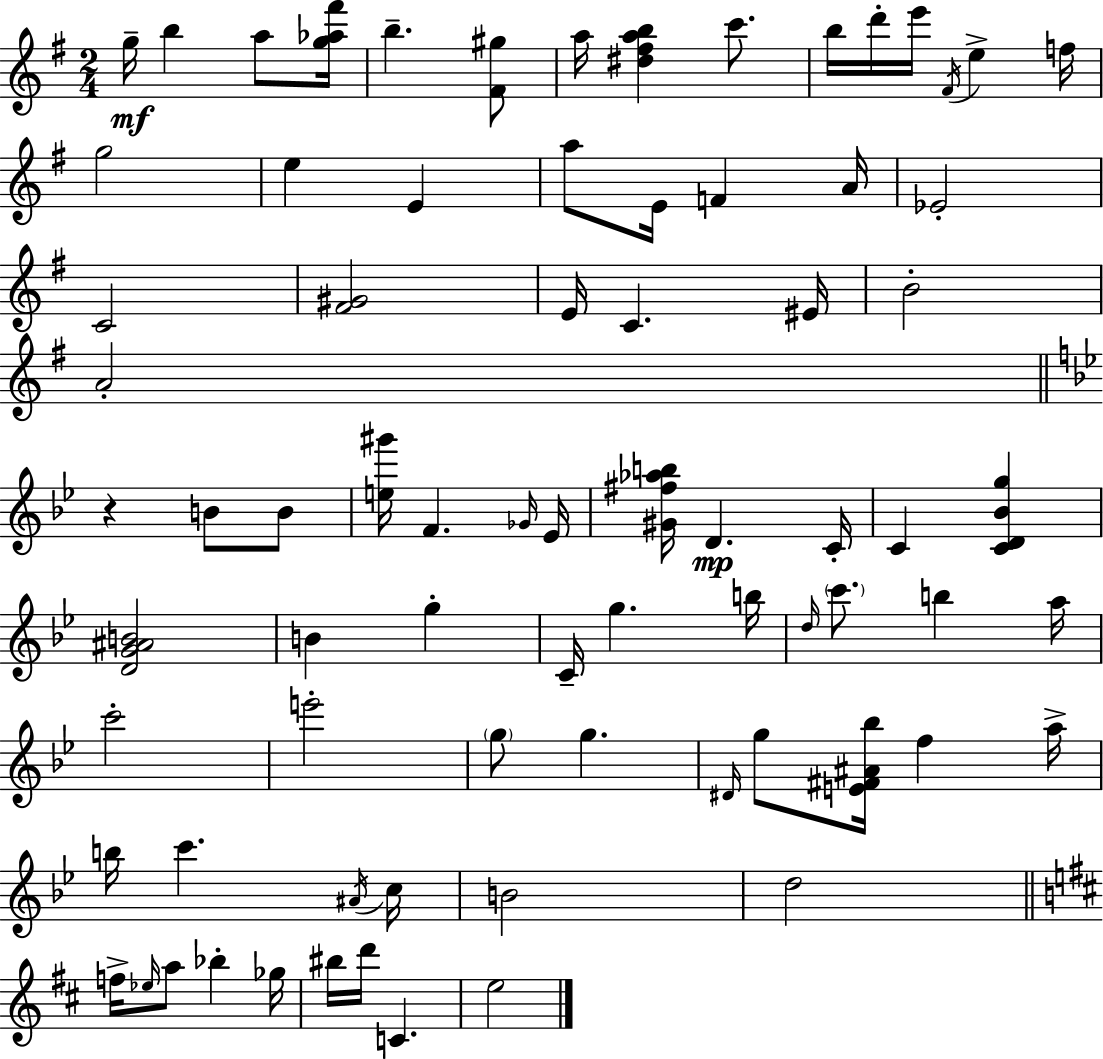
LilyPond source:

{
  \clef treble
  \numericTimeSignature
  \time 2/4
  \key g \major
  g''16--\mf b''4 a''8 <g'' aes'' fis'''>16 | b''4.-- <fis' gis''>8 | a''16 <dis'' fis'' a'' b''>4 c'''8. | b''16 d'''16-. e'''16 \acciaccatura { fis'16 } e''4-> f''16 | \break g''2 | e''4 e'4 | a''8 e'16 f'4 a'16 | ees'2-. | \break c'2 | <fis' gis'>2 | e'16 c'4. eis'16 | b'2-. | \break a'2-. | \bar "||" \break \key bes \major r4 b'8 b'8 | <e'' gis'''>16 f'4. \grace { ges'16 } ees'16 | <gis' fis'' aes'' b''>16 d'4.\mp c'16-. | c'4 <c' d' bes' g''>4 | \break <d' g' ais' b'>2 | b'4 g''4-. | c'16-- g''4. b''16 | \grace { d''16 } \parenthesize c'''8. b''4 a''16 | \break c'''2-. | e'''2-. | \parenthesize g''8 g''4. | \grace { dis'16 } g''8 <e' fis' ais' bes''>16 f''4 a''16-> | \break b''16 c'''4. \acciaccatura { ais'16 } c''16 | b'2 | d''2 | \bar "||" \break \key b \minor f''16-> \grace { ees''16 } a''8 bes''4-. ges''16 | bis''16 d'''16 c'4. | e''2 | \bar "|."
}